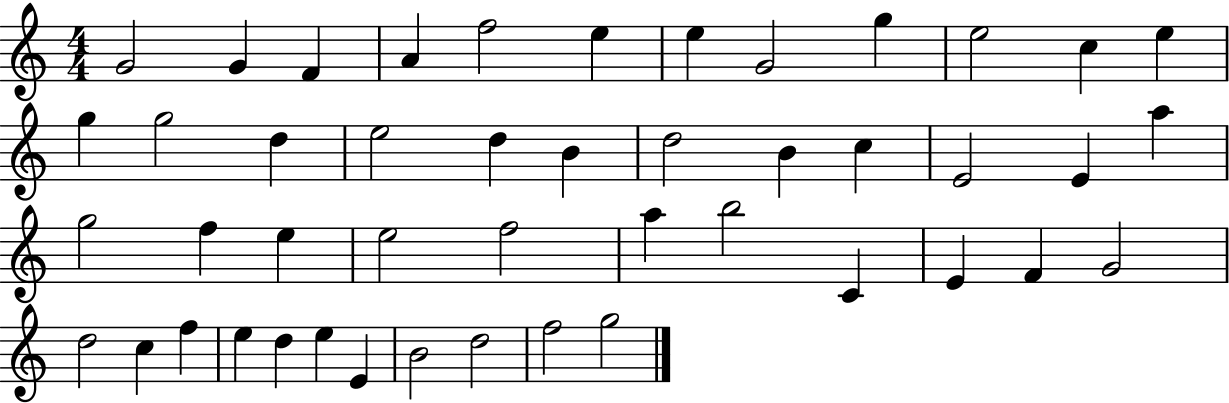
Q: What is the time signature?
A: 4/4